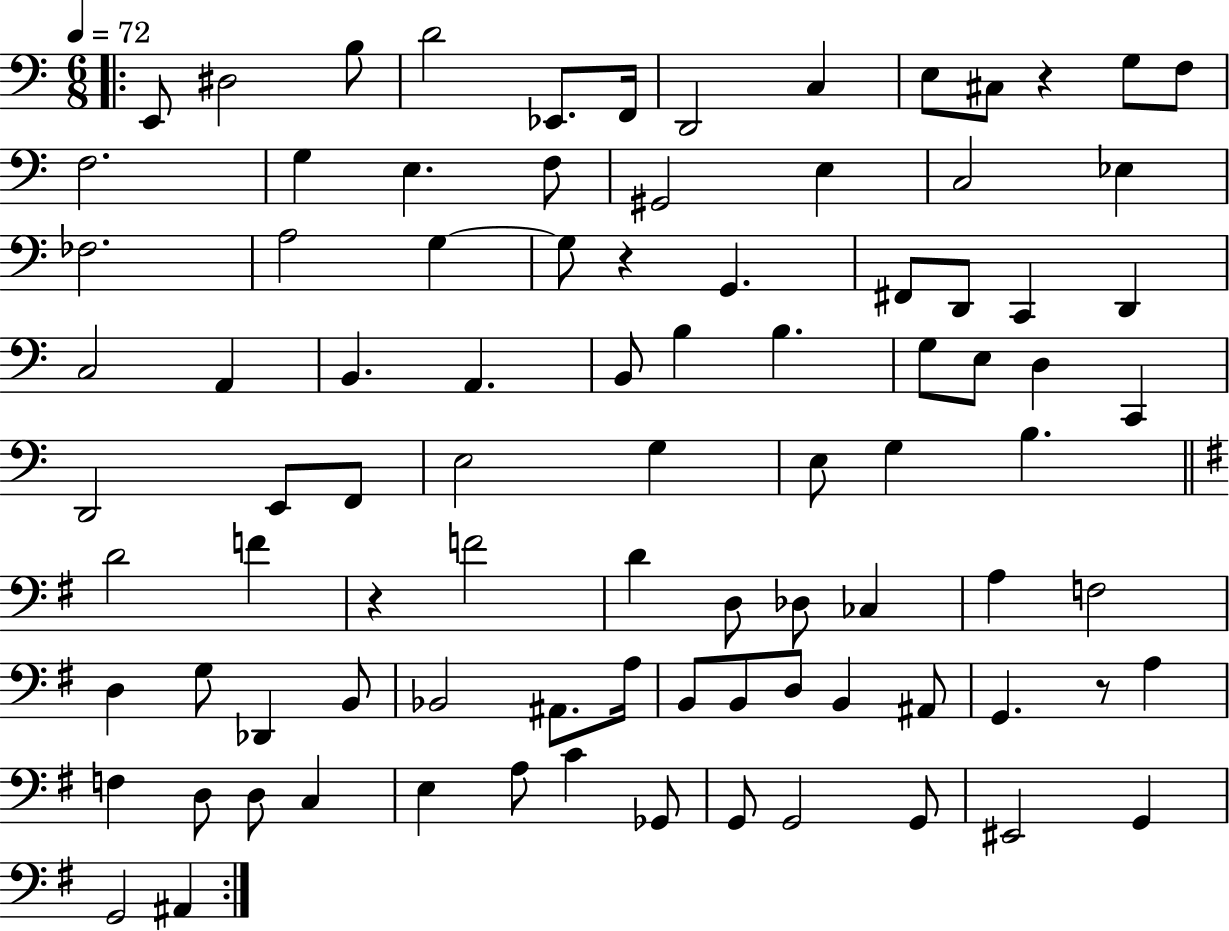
E2/e D#3/h B3/e D4/h Eb2/e. F2/s D2/h C3/q E3/e C#3/e R/q G3/e F3/e F3/h. G3/q E3/q. F3/e G#2/h E3/q C3/h Eb3/q Fb3/h. A3/h G3/q G3/e R/q G2/q. F#2/e D2/e C2/q D2/q C3/h A2/q B2/q. A2/q. B2/e B3/q B3/q. G3/e E3/e D3/q C2/q D2/h E2/e F2/e E3/h G3/q E3/e G3/q B3/q. D4/h F4/q R/q F4/h D4/q D3/e Db3/e Cb3/q A3/q F3/h D3/q G3/e Db2/q B2/e Bb2/h A#2/e. A3/s B2/e B2/e D3/e B2/q A#2/e G2/q. R/e A3/q F3/q D3/e D3/e C3/q E3/q A3/e C4/q Gb2/e G2/e G2/h G2/e E#2/h G2/q G2/h A#2/q